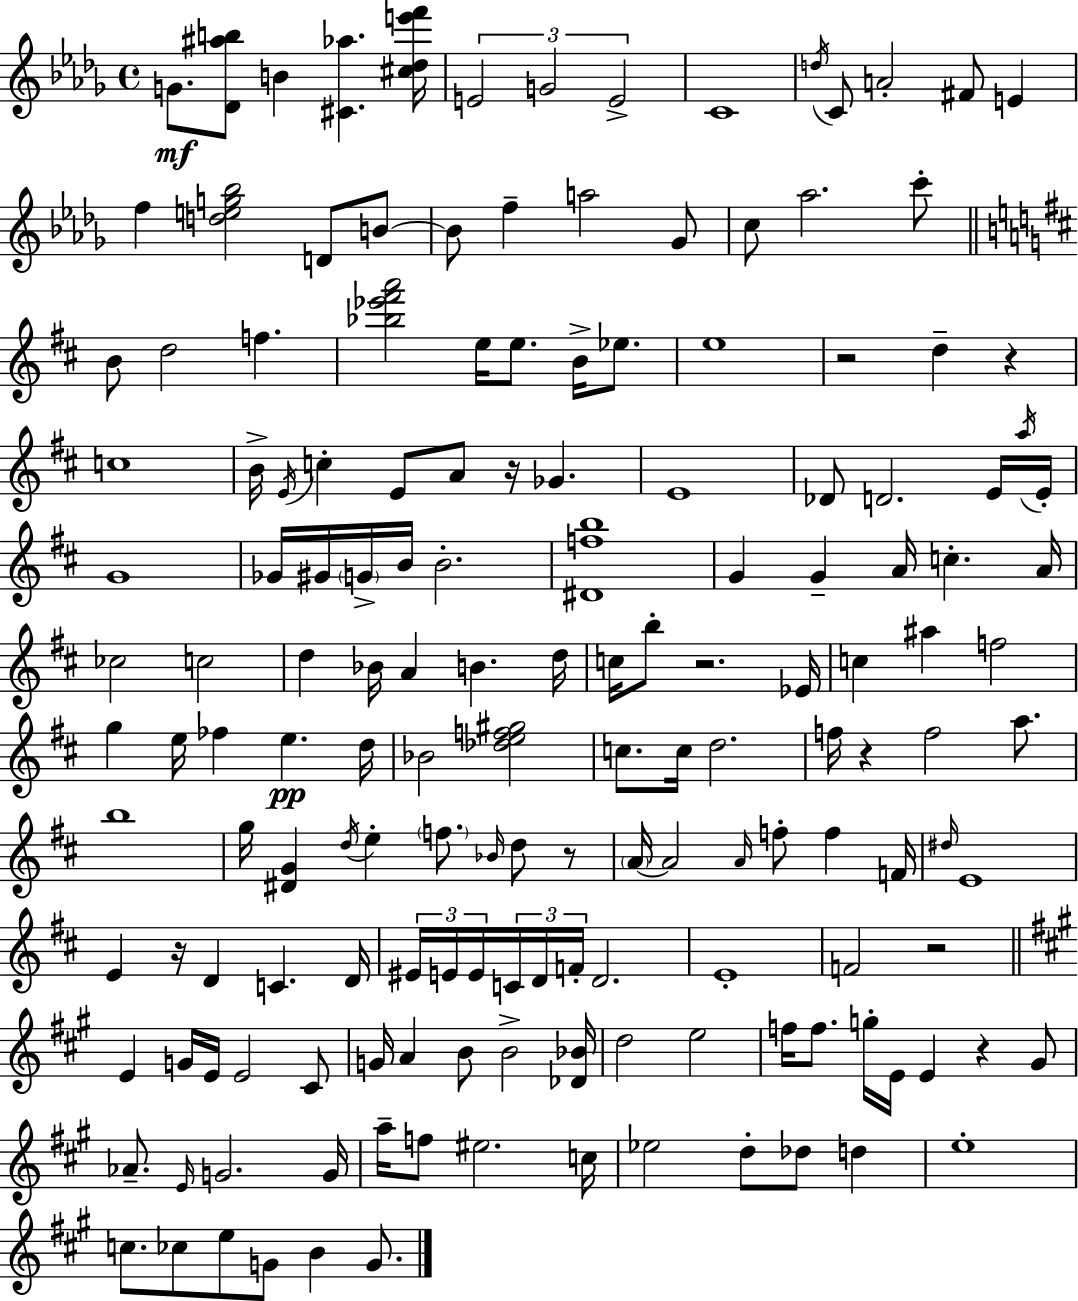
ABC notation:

X:1
T:
M:C
L:1/8
K:Bbm
!mf!=G3/2 [D^a=b] =B2 [^C_a]3 [^cd=e'f']/2 | (3=E4 =G4 !accent!=E4 | C8 | {/=d/2} C .=A4 ^F =E2 |
f2 [=d=e=gb]4 =D =B- | =B !tenuto!f2 =a4 G | c a6 .c' ||
K:D
B d4 =f3 | [_b_e'f'a']4 =e/2 =e3/2 !accent!=B/2 _e3/2 | e8 | z4 !tenuto!d2 z2 |
=c8 | !accent!B/2 {/E/2} .=c2 E A z/2 _G3 | E8 | _D =D6 E/2 {/a/2} .E/2 |
G8 | _G/2 ^G/2 !accent!=G/2 B/2 .B6 | [^D=fb]8 | G2 !tenuto!G2 A/2 .=c3 A/2 |
_c4 =c4 | d2 _B/2 A2 =B3 d/2 | =c/2 .b z6 _E/2 | =c2 ^a2 =f4 |
g2 e/2 _f2 !pp!e3 d/2 | _B4 [_de=f^g]4 | =c3/2 =c/2 d6 | =f/2 z2 =f4 a3/2 |
b8 | g/2 [^DG]2 {/=d/2} .e2 =f3/2 {_B/2} =d z | A/2- A4 {A/2} .=f =f2 =F/2 | {^d/2} E8 |
E2 z/2 D2 =C3 D/2 | (3^E/2 =E/2 =E/2 (3=C/2 D/2 .=F/2 D6 | .E8 | =F4 z4 ||
K:A
E2 =G/2 E/2 E4 C | =G/2 A2 B !accent!B4 [_D_B]/2 | d4 e4 | =f/2 =f3/2 .=g/2 E/2 E2 z2 ^G |
!tenuto!_A3/2 {E/2} =G6 =G/2 | !tenuto!a/2 =f ^e6 =c/2 | _e4 .d _d =d2 | .e8 |
=c3/2 _c e =G B2 =G3/2 |]